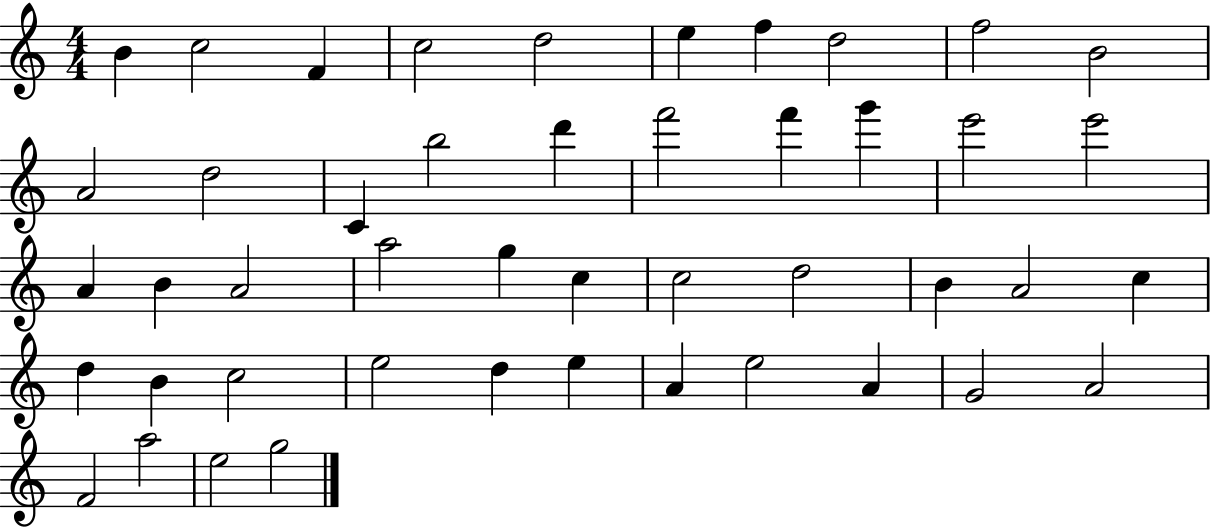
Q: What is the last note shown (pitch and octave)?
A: G5